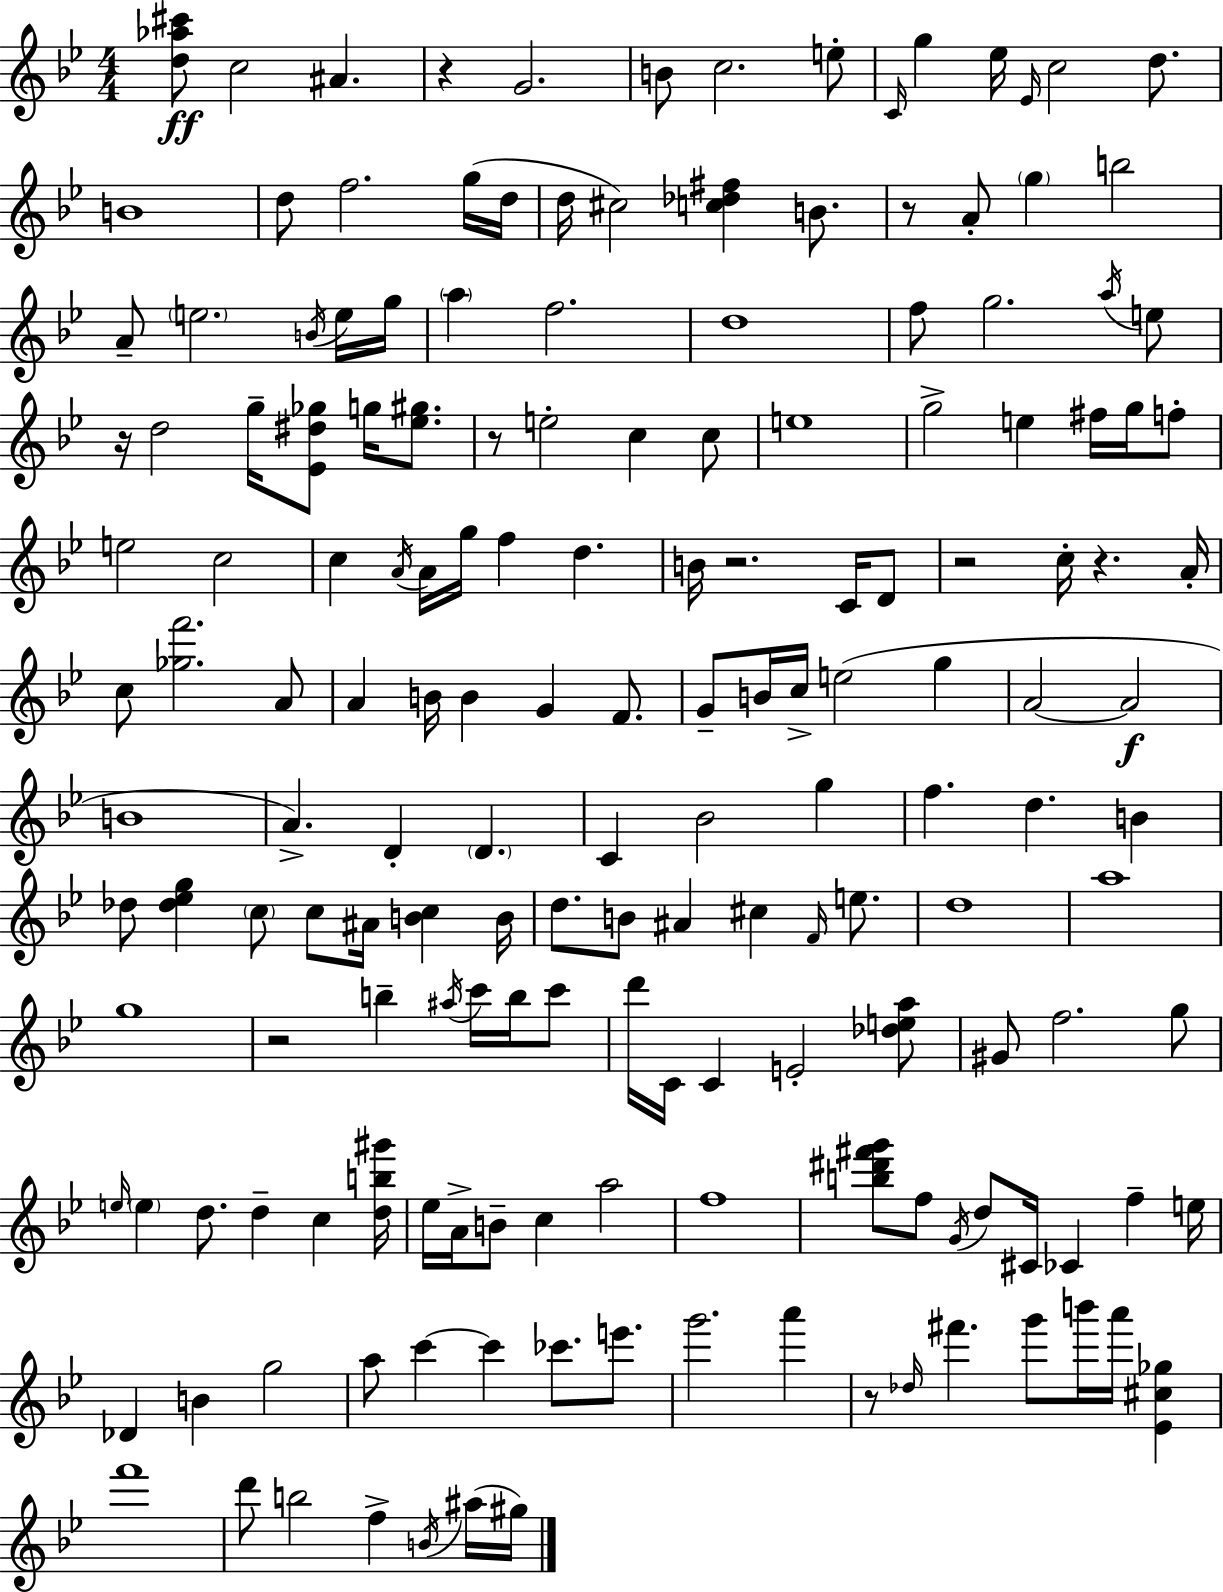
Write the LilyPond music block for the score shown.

{
  \clef treble
  \numericTimeSignature
  \time 4/4
  \key bes \major
  <d'' aes'' cis'''>8\ff c''2 ais'4. | r4 g'2. | b'8 c''2. e''8-. | \grace { c'16 } g''4 ees''16 \grace { ees'16 } c''2 d''8. | \break b'1 | d''8 f''2. g''16( d''16 | d''16 cis''2) <c'' des'' fis''>4 b'8. | r8 a'8-. \parenthesize g''4 b''2 | \break a'8-- \parenthesize e''2. \acciaccatura { b'16 } e''16 g''16 | \parenthesize a''4 f''2. | d''1 | f''8 g''2. \acciaccatura { a''16 } e''8 | \break r16 d''2 g''16-- <ees' dis'' ges''>8 g''16 <ees'' gis''>8. | r8 e''2-. c''4 c''8 | e''1 | g''2-> e''4 fis''16 g''16 f''8-. | \break e''2 c''2 | c''4 \acciaccatura { a'16 } a'16 g''16 f''4 d''4. | b'16 r2. c'16 d'8 | r2 c''16-. r4. a'16-. | \break c''8 <ges'' f'''>2. a'8 | a'4 b'16 b'4 g'4 f'8. | g'8-- b'16 c''16-> e''2( g''4 | a'2~ a'2\f | \break b'1 | a'4.->) d'4-. \parenthesize d'4. | c'4 bes'2 g''4 | f''4. d''4. b'4 | \break des''8 <des'' ees'' g''>4 \parenthesize c''8 c''8 ais'16 <b' c''>4 b'16 | d''8. b'8 ais'4 cis''4 \grace { f'16 } e''8. | d''1 | a''1 | \break g''1 | r2 b''4-- \acciaccatura { ais''16 } c'''16 b''16 c'''8 | d'''16 c'16 c'4 e'2-. <des'' e'' a''>8 | gis'8 f''2. g''8 | \break \grace { e''16 } \parenthesize e''4 d''8. d''4-- c''4 <d'' b'' gis'''>16 | ees''16 a'16-> b'8-- c''4 a''2 | f''1 | <b'' dis''' fis''' g'''>8 f''8 \acciaccatura { g'16 } d''8 cis'16 ces'4 f''4-- e''16 | \break des'4 b'4 g''2 | a''8 c'''4~ c'''4 ces'''8. e'''8. | g'''2. a'''4 | r8 \grace { des''16 } fis'''4. g'''8 b'''16 a'''16 <ees' cis'' ges''>4 | \break f'''1 | d'''8 b''2 f''4-> \acciaccatura { b'16 }( ais''16 gis''16) | \bar "|."
}